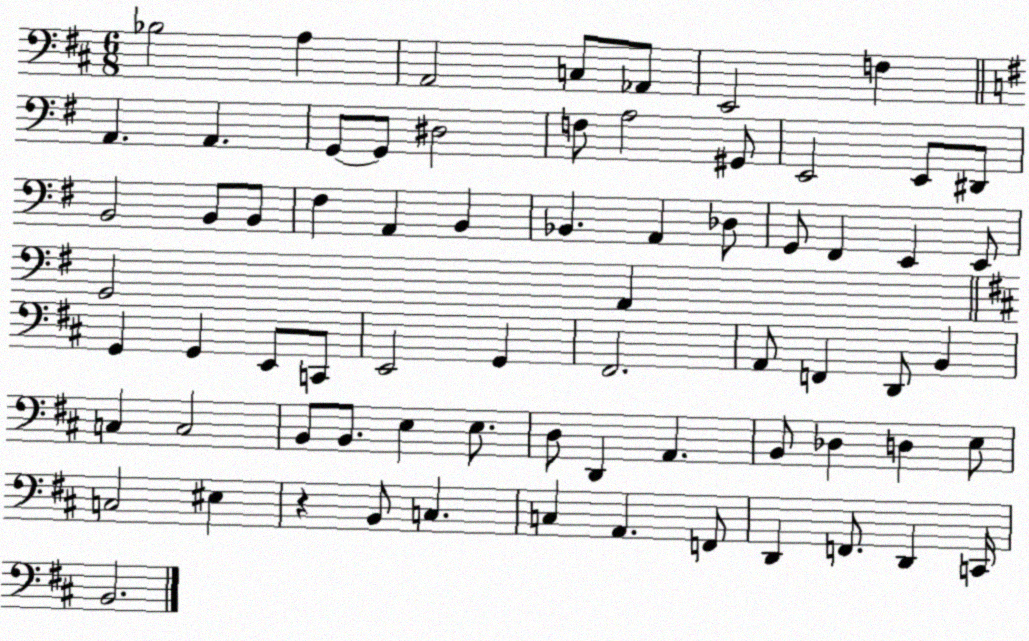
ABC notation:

X:1
T:
M:6/8
L:1/8
K:D clef=bass
_B,4 A,2 | A,,4 =C, _A,, | E,,4 =F,2 ||
K:G clef=bass
A,,3 A,,3 | G,,- G,, ^D,4 | =F, A,4 ^G,, | E,,4 E,, ^D,, |
B,,4 B,, B,, | F,2 A,,2 B,,2 | _B,,3 A,,2 _D, | G,, F,,2 E,,2 E,, |
G,,4 A,,2 ||
K:D clef=bass
G,,2 G,,2 E,, =C,, | E,,4 G,,2 | F,,6 | A,, =F,,2 D,, B,,2 |
=C,2 =C,4 | B,, B,,3/2 E,2 E,3/2 | D, D,,2 A,,3 | B,, _D,2 =D,2 E, |
=C,4 ^E,2 | z2 B,, =C,3 | =C,2 A,,3 =F,, | D,,2 =F,,3/2 D,,2 =C,,/2 |
B,,6 |]